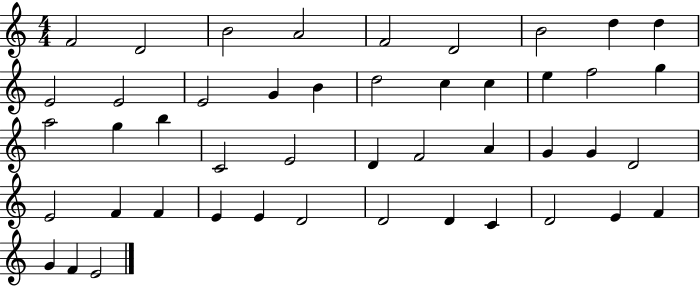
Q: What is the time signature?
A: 4/4